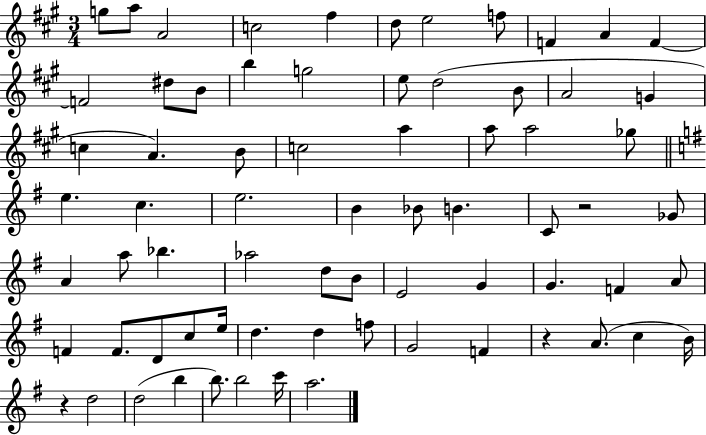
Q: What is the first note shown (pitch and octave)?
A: G5